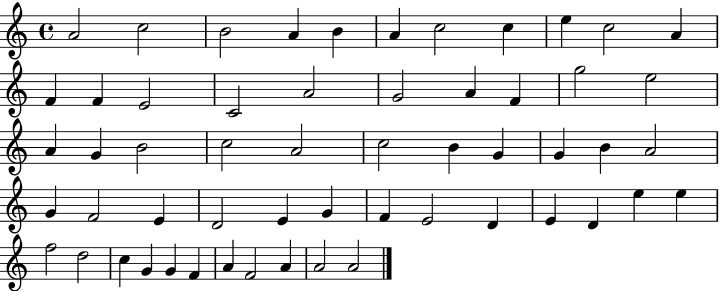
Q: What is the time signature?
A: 4/4